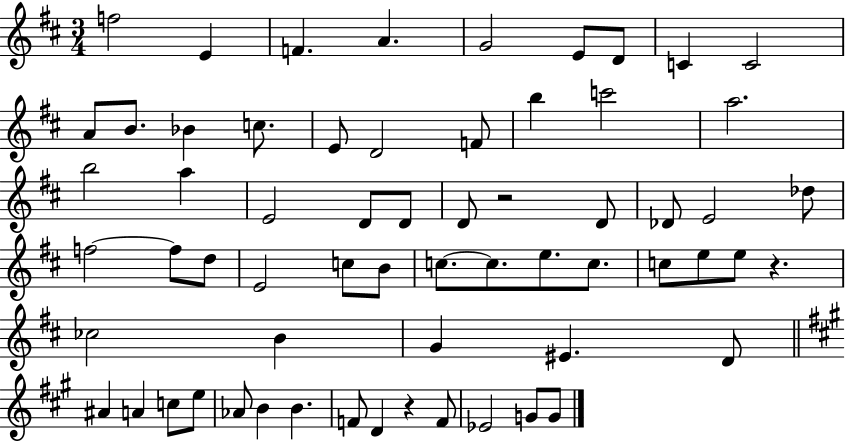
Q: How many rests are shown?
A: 3